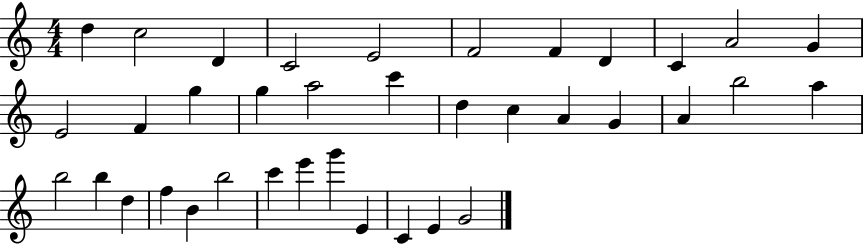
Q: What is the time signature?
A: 4/4